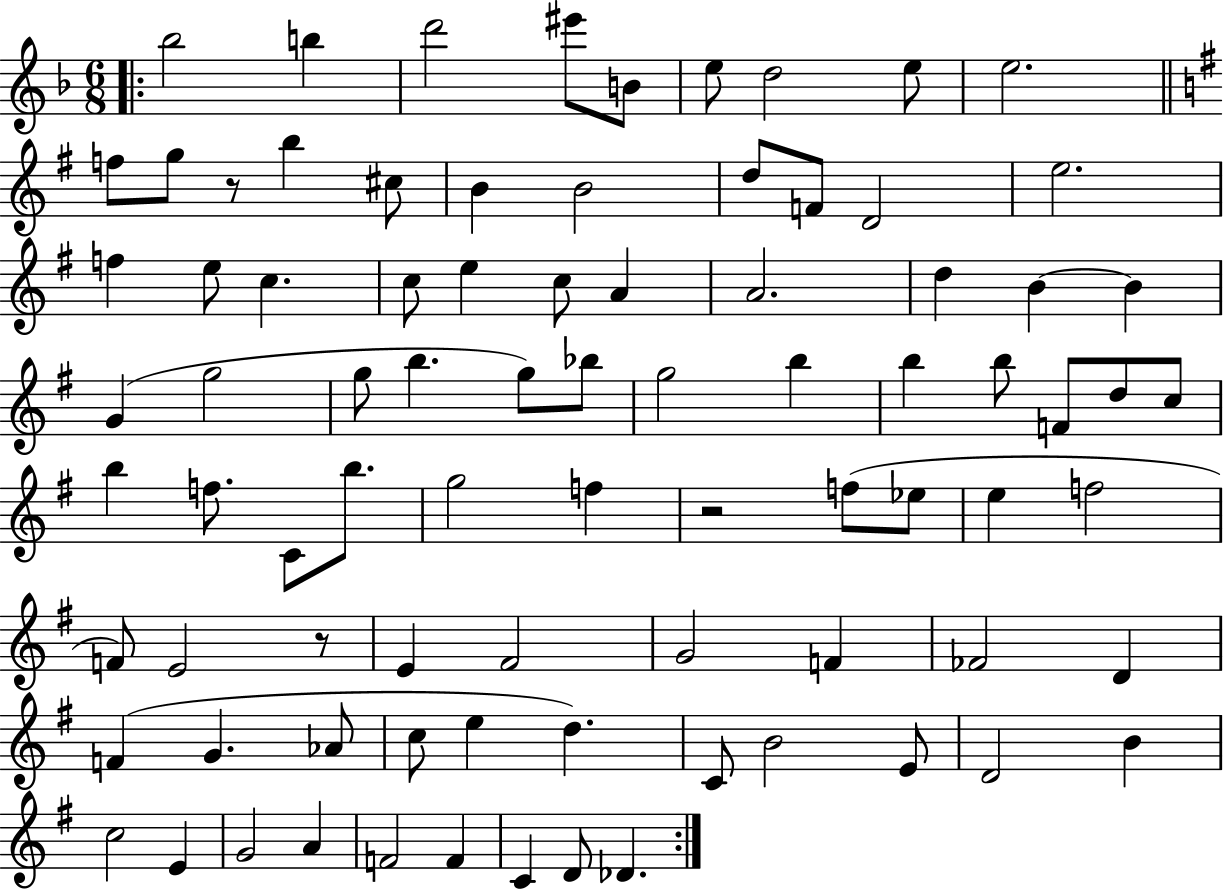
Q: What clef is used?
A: treble